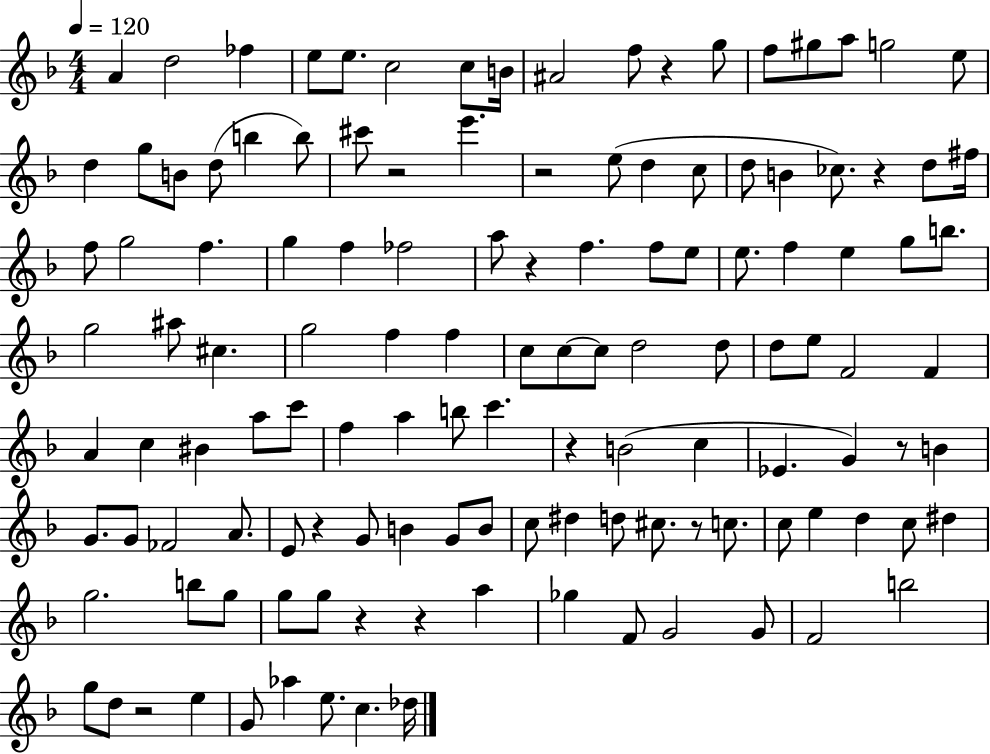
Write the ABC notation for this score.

X:1
T:
M:4/4
L:1/8
Q:1/4=120
K:F
A2 d4 _f2 | e e3/2 c4 c =B/2 | ^A4 f z2 g | f ^g a =g4 e |
d2 g =B (d =b2 =b) | ^c' z4 e'3 | z4 (e d2 c | d =B2 _c3/2) z2 d ^f/2 |
f g4 f3 | g2 f2 _f4 | a z2 f3 f e | e3/2 f2 e2 g =b3/2 |
g4 ^a ^c3 | g4 f2 f2 | c c- c d4 d | d e F4 F2 |
A2 c2 ^B2 a c' | f2 a2 =b c'3 | z2 (=B4 c2 | _E3 G2) z =B2 |
G3/2 G _F4 A3/2 | E z2 G =B2 G =B | c ^d2 =d ^c3/2 z =c3/2 | c e2 d2 c ^d2 |
g6 =b g | g g z2 z2 a2 | _g2 F =G4 =G | F4 =b4 |
g d z4 e2 | G _a2 e3/2 c3 _d/2 |]